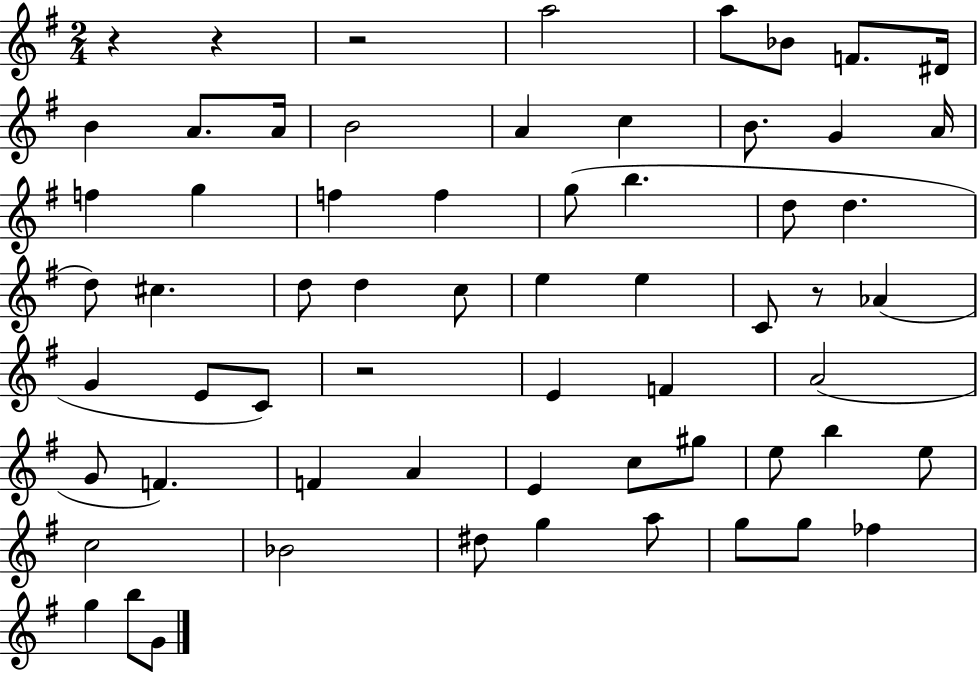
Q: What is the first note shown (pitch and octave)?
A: A5